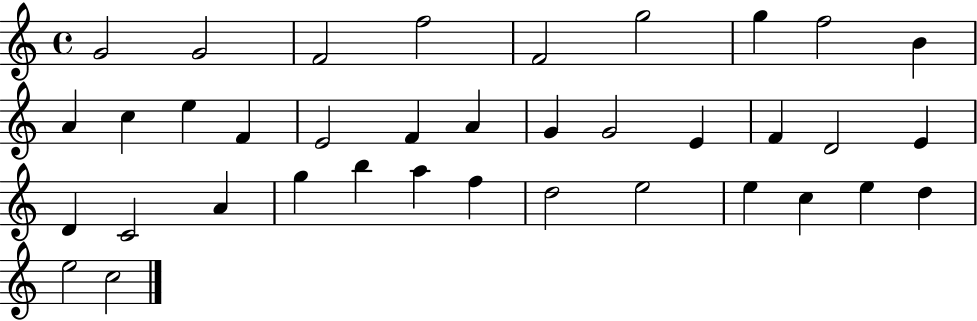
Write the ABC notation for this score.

X:1
T:
M:C
L:1/8
K:C
G4 G4 | F4 f4 | F4 g4 | g2 f4 B2 |
A2 c2 e2 F2 | E4 F2 A2 | G2 G4 E2 | F2 D4 E2 |
D2 C4 A2 | g2 b2 a2 f2 | d4 e4 | e2 c2 e2 d2 |
e4 c4 |]